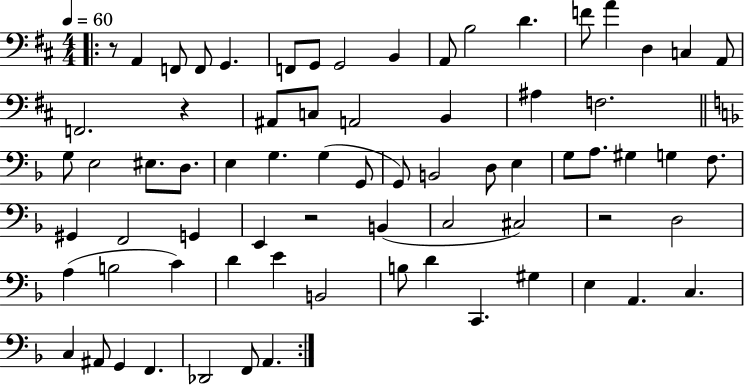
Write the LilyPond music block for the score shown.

{
  \clef bass
  \numericTimeSignature
  \time 4/4
  \key d \major
  \tempo 4 = 60
  \repeat volta 2 { \bar ".|:" r8 a,4 f,8 f,8 g,4. | f,8 g,8 g,2 b,4 | a,8 b2 d'4. | f'8 a'4 d4 c4 a,8 | \break f,2. r4 | ais,8 c8 a,2 b,4 | ais4 f2. | \bar "||" \break \key f \major g8 e2 eis8. d8. | e4 g4. g4( g,8 | g,8) b,2 d8 e4 | g8 a8. gis4 g4 f8. | \break gis,4 f,2 g,4 | e,4 r2 b,4( | c2 cis2) | r2 d2 | \break a4( b2 c'4) | d'4 e'4 b,2 | b8 d'4 c,4. gis4 | e4 a,4. c4. | \break c4 ais,8 g,4 f,4. | des,2 f,8 a,4. | }
}